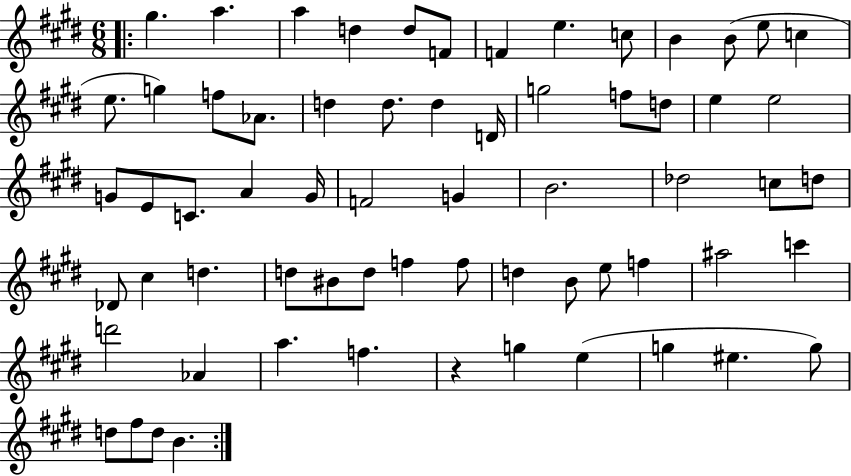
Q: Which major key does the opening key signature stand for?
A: E major